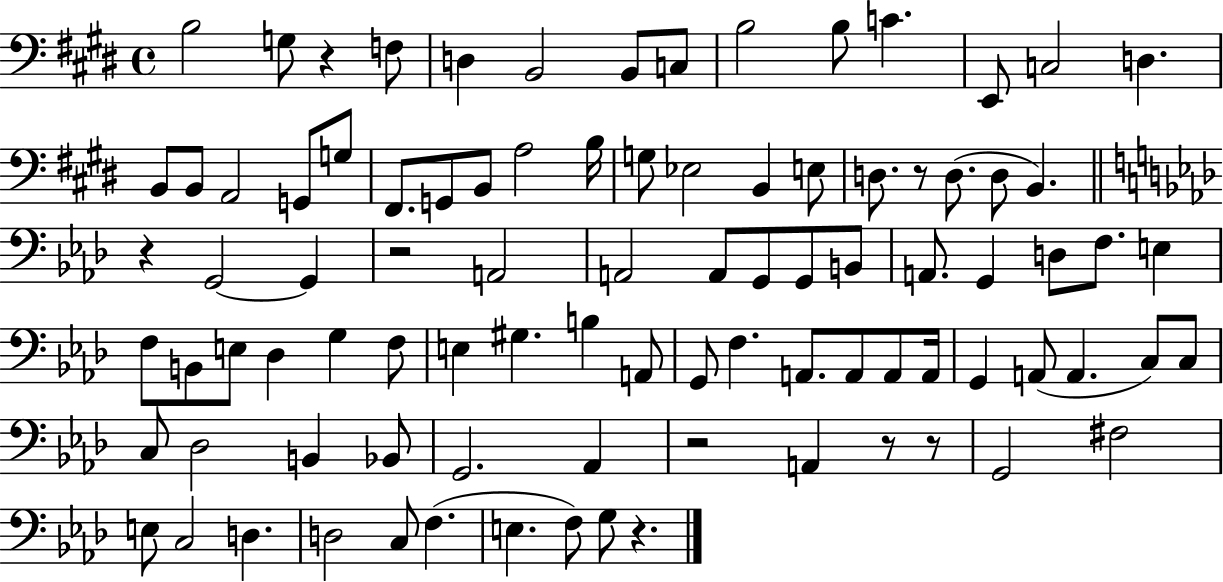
B3/h G3/e R/q F3/e D3/q B2/h B2/e C3/e B3/h B3/e C4/q. E2/e C3/h D3/q. B2/e B2/e A2/h G2/e G3/e F#2/e. G2/e B2/e A3/h B3/s G3/e Eb3/h B2/q E3/e D3/e. R/e D3/e. D3/e B2/q. R/q G2/h G2/q R/h A2/h A2/h A2/e G2/e G2/e B2/e A2/e. G2/q D3/e F3/e. E3/q F3/e B2/e E3/e Db3/q G3/q F3/e E3/q G#3/q. B3/q A2/e G2/e F3/q. A2/e. A2/e A2/e A2/s G2/q A2/e A2/q. C3/e C3/e C3/e Db3/h B2/q Bb2/e G2/h. Ab2/q R/h A2/q R/e R/e G2/h F#3/h E3/e C3/h D3/q. D3/h C3/e F3/q. E3/q. F3/e G3/e R/q.